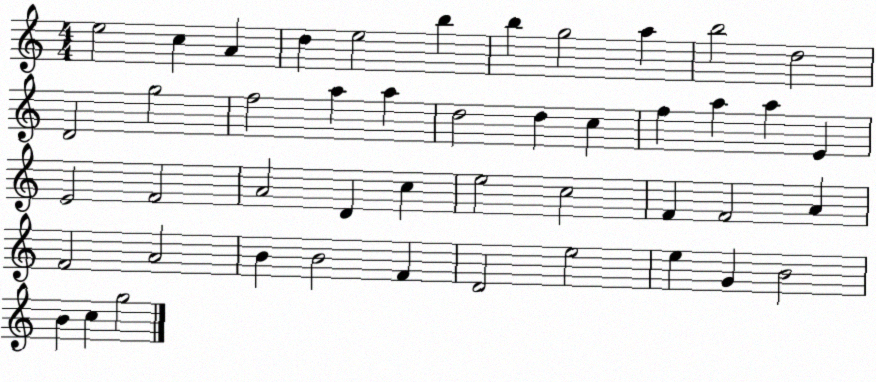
X:1
T:
M:4/4
L:1/8
K:C
e4 c2 A2 | d2 e4 b2 | b2 g4 a2 | b4 d4 |
D4 g4 | f4 a2 a2 | d4 d2 c2 | f2 a2 a2 E2 |
E4 F4 | A4 D2 c2 | e4 c4 | F2 F4 A2 |
F4 A4 | B2 B4 F2 | D4 e4 | e2 G2 B4 |
B2 c2 g4 |]